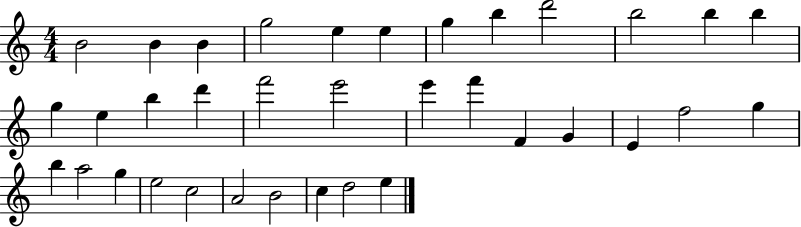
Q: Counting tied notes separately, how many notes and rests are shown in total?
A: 35